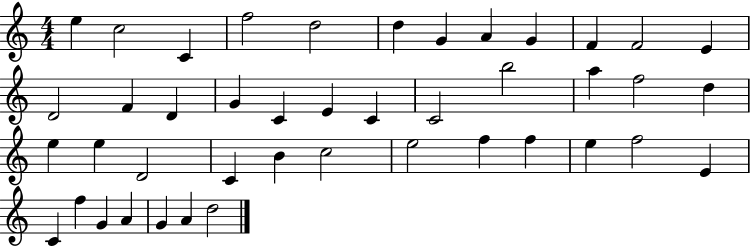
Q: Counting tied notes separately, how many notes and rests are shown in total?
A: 43